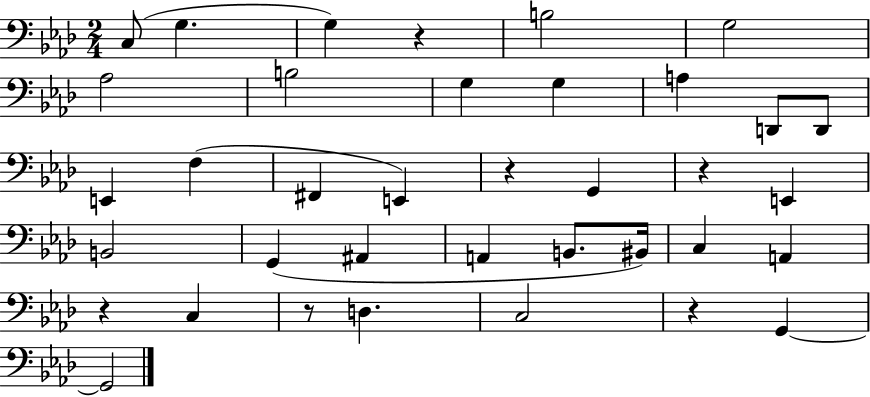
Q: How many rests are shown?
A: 6